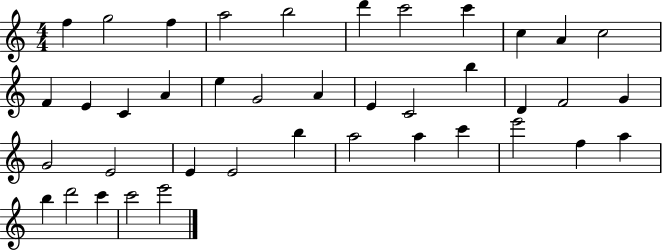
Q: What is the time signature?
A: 4/4